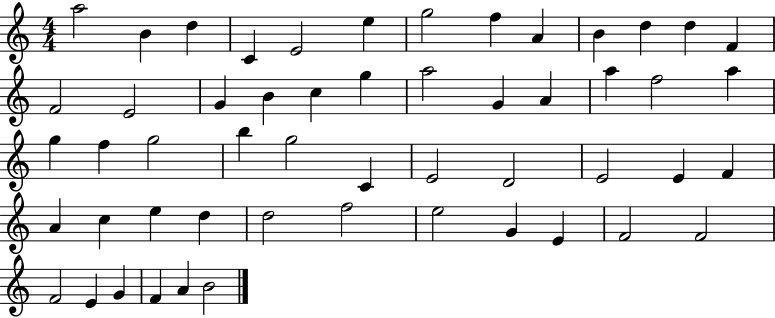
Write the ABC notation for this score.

X:1
T:
M:4/4
L:1/8
K:C
a4 B2 d2 | C2 E4 e2 | g4 f2 A2 | B2 d2 d2 F2 |
F4 E4 | G2 B2 c2 g2 | a4 G2 A2 | a2 f4 a2 |
g2 f2 g4 | b2 g4 C2 | E4 D4 | E4 E2 F2 |
A2 c2 e2 d2 | d4 f4 | e4 G2 E2 | F4 F4 |
F4 E2 G2 | F2 A2 B4 |]